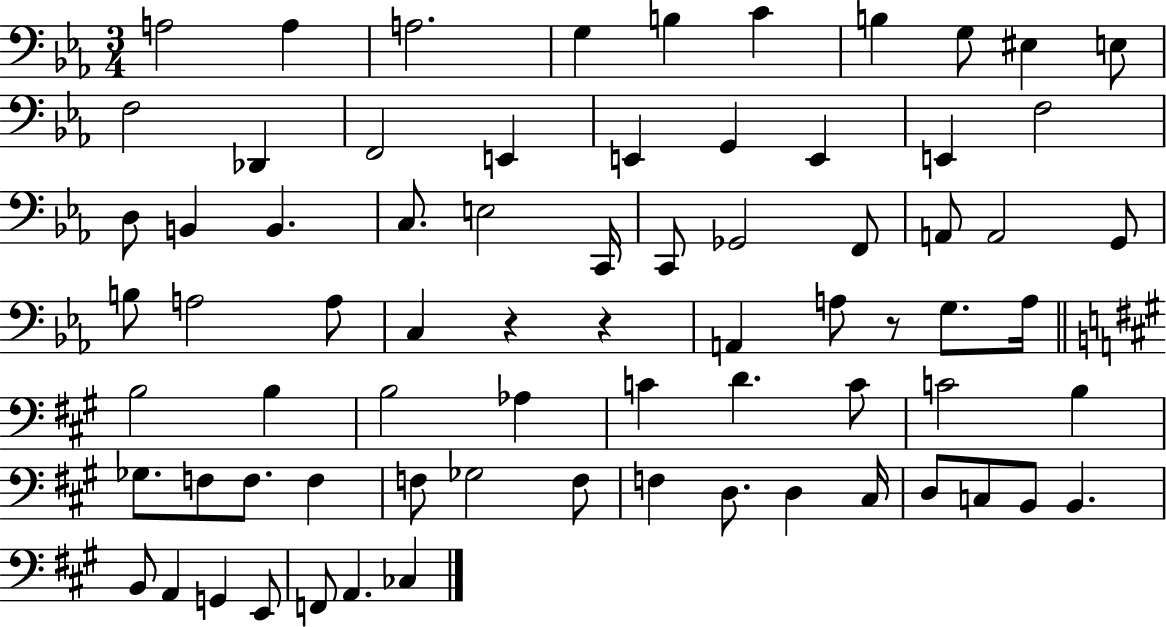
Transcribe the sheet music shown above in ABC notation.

X:1
T:
M:3/4
L:1/8
K:Eb clef=bass
=A,4 =A,2 | =A,6 | G,2 =B,2 C2 | =B,2 G, ^E,2 =E, |
F,4 _D,,2 | F,,4 =E,,2 | =E,,2 G,,2 =E,,2 | =E,,2 F,4 |
D, =B,,2 =B,,3 | C,3/2 =E,4 C,,/2 | C,, _G,,4 F,, | =A,, =A,,4 G,, |
=B, =A,4 =A, | C,2 z2 z2 | =A,,2 =A, z G,3/2 =A,/2 ||
K:A clef=bass
B,4 B,2 | B,4 _A,2 | =C2 D3 =C | =C4 B,2 |
_G,3/2 =F, =F,3/2 =F,2 | =F, _G,4 =F, | =F,2 D,3/2 D,2 C,/2 | D, =C, B,, B,,3 |
B,, A,,2 =G,,2 E,, | =F,, A,,3 _C,2 |]